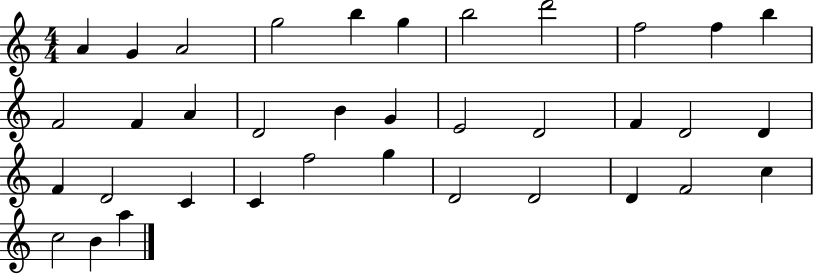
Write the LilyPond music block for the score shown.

{
  \clef treble
  \numericTimeSignature
  \time 4/4
  \key c \major
  a'4 g'4 a'2 | g''2 b''4 g''4 | b''2 d'''2 | f''2 f''4 b''4 | \break f'2 f'4 a'4 | d'2 b'4 g'4 | e'2 d'2 | f'4 d'2 d'4 | \break f'4 d'2 c'4 | c'4 f''2 g''4 | d'2 d'2 | d'4 f'2 c''4 | \break c''2 b'4 a''4 | \bar "|."
}